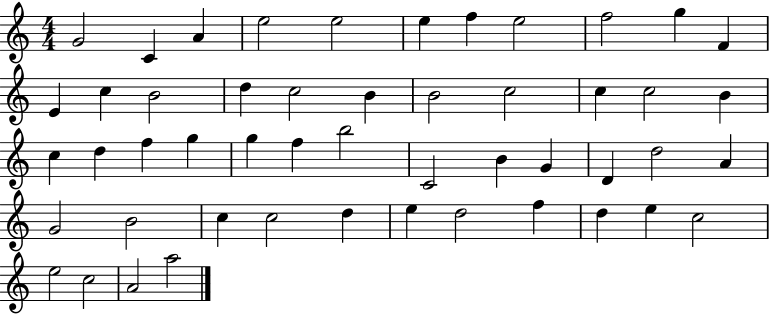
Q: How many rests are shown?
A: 0